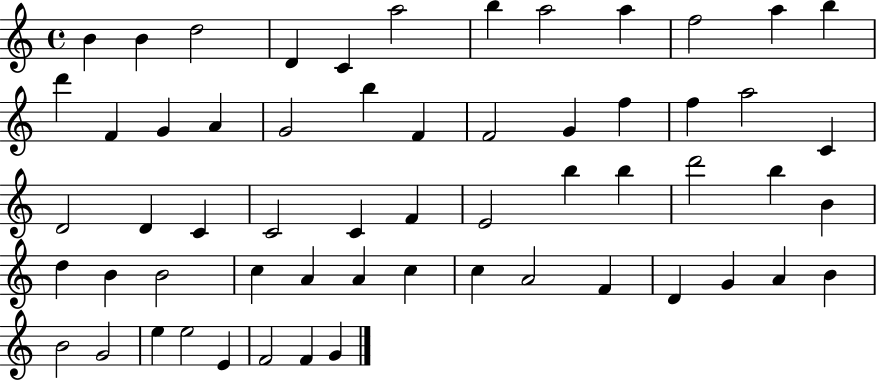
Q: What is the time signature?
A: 4/4